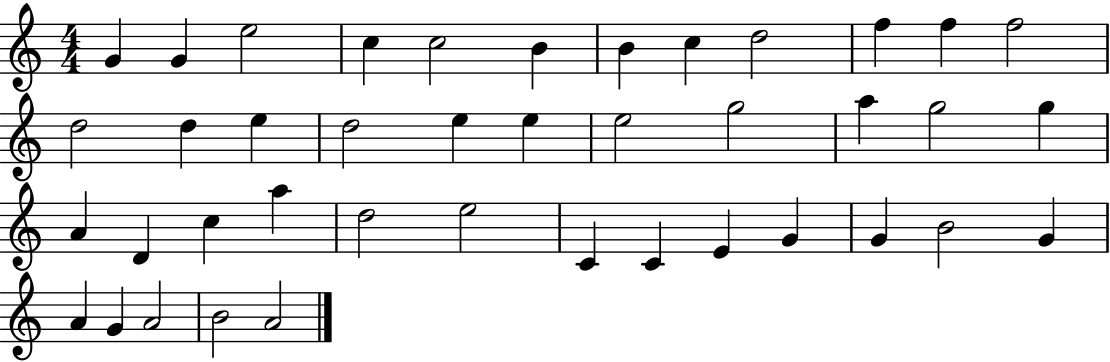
G4/q G4/q E5/h C5/q C5/h B4/q B4/q C5/q D5/h F5/q F5/q F5/h D5/h D5/q E5/q D5/h E5/q E5/q E5/h G5/h A5/q G5/h G5/q A4/q D4/q C5/q A5/q D5/h E5/h C4/q C4/q E4/q G4/q G4/q B4/h G4/q A4/q G4/q A4/h B4/h A4/h